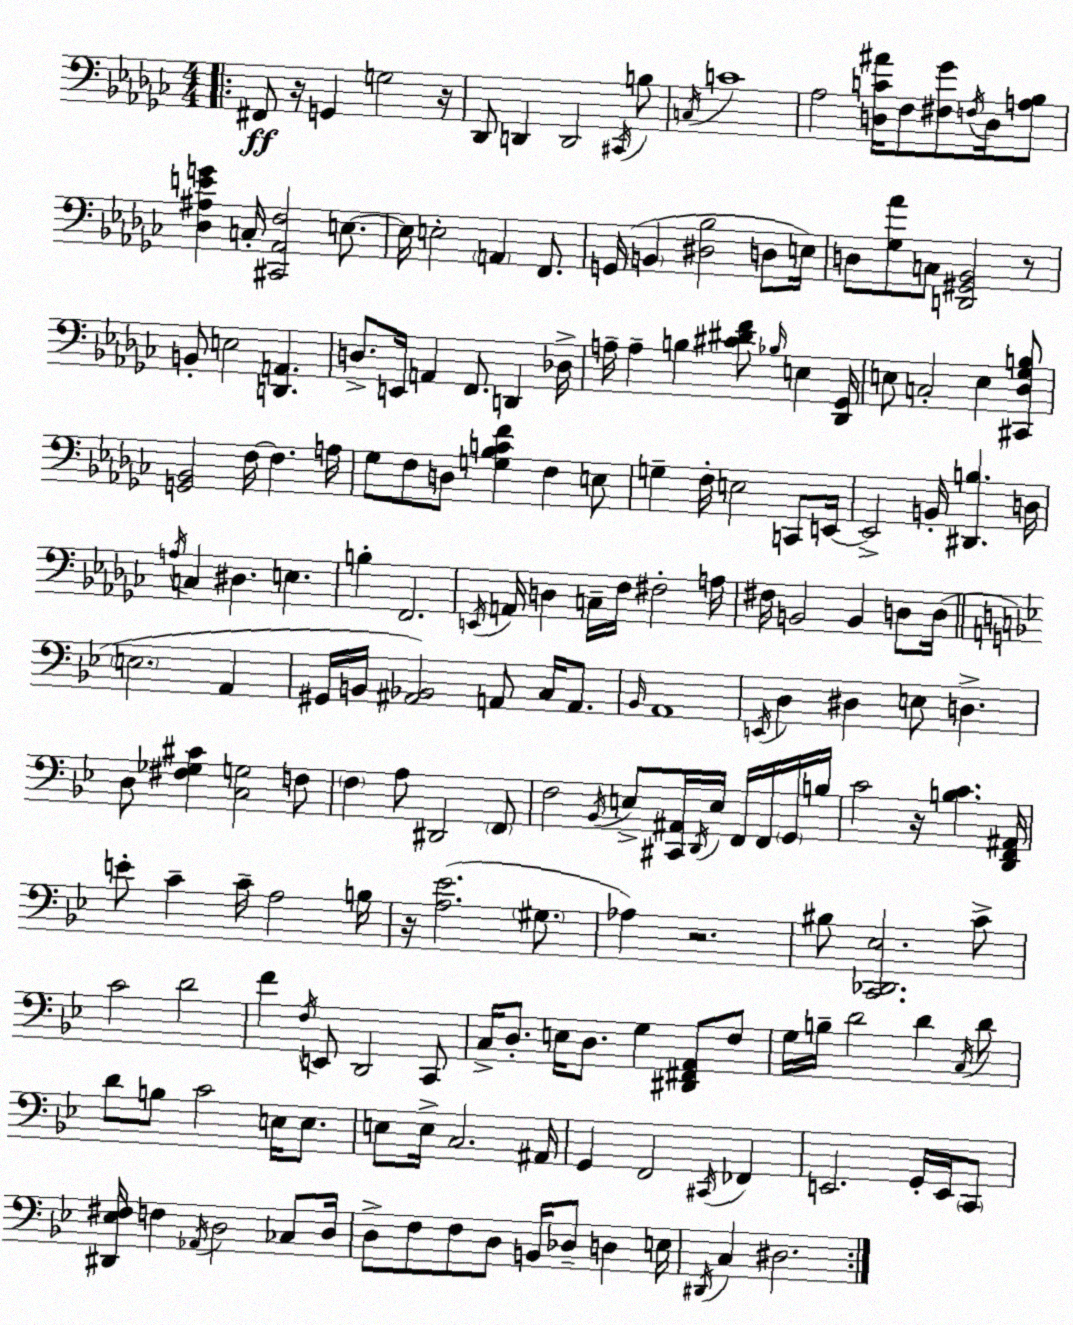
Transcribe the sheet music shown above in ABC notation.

X:1
T:
M:4/4
L:1/8
K:Ebm clef=bass
|: !ff!^F,, z/2 =G,,2 =G,4 z/2 | D,, =D,,2 =D,,4 {/^C,,/2} =B, | {/=C,/2} =C8 | A,4 [=D,=C^A]/2 F, [^F,G] {/=F,/2} =D,/2 [=A,B,] |
[D,^A,=E=G]2 .=C,/2 [^C,,_A,,F,]4 =E,3/2- | =E,/2 .=E,4 =A,,2 F,,3/2 | (=G,,/2 =B,,2 [^D,_B,]4 =D, =E,/2) | =D, [G,A] =C, [=D,,^G,,B,,]4 z |
.=B,, =E,4 [=D,,=A,,]3 | !accent!=D,3/2 =E,,/2 =A,,2 F,,3/2 =D,,2 !accent!_D,/2 | !tenuto!=A,/2 !tenuto!=A,2 =B,2 [^C^DF] {_B,/2} =E,2 [_D,,G,,]/2 | =E, .=C,4 =E,2 [^C,,D,G,=B,] |
[=G,,B,,]4 F,/2- F,3 =A,/2 | G, F, =D, [=G,B,=CF]2 F,2 =E, | !tenuto!=G,2 .F,/2 =E,4 =C,, =E,,/2- | !accent!=E,,4 .=B,,/2 [^D,,=B,]3 =D,/2 |
{/=A,/2} =C,2 ^D,3 =E,3 | .=B,2 F,,6 | {/=E,,/2} =A,,/2 =D,2 !tenuto!=C,/2 F,/2 .^F,4 =A,/2 | ^F,/2 =B,,4 =B,,2 =D, (=D,/2 ||
K:Bb clef=bass
=E,6 A,,2 | ^G,,/2 =B,,/2 [^A,,_B,,]4) =A,, C,/2 =A,,3/2 | {B,,/2} A,,8 | {/=E,,/2} D,2 ^D,2 =E, !accent!=D,3 |
D, [^F,_G,^C]2 [=C,=G,]4 =F, | F,2 A, ^D,,4 F,, | F,4 {/B,,/2} !accent!=E, [^C,,^A,,]/2 {/D,,/2} =E,/2 F,,/2 F,,/2 G,,/2 =B,/2 | C4 z/2 [=B,C]3 [D,,F,,^A,,]/2 |
.=E !tenuto!C2 !tenuto!C/2 A,4 =B,/2 | z/2 ([A,E]6 ^G,3/2 | _A,2) z6 | ^B, [C,,_D,,E,]6 !accent!C |
C4 D4 | F2 {/F,/2} =E,, D,,4 C,, | !accent!C,/2 .D,3/2 =E,/2 D,3/2 G,2 [^D,,^F,,A,,] =F, | G,/2 !tenuto!=B,/2 D4 D2 {/C,/2} D |
D =B, C4 =E,/2 =E,3/2 | =E, !accent!=E,/2 C,6 ^A,,/2 | G,,2 F,,4 {/^C,,/2} _F,,2 | =E,,6 .G,,/2 =E,,/2 C,, |
[^D,,E,^F,]/2 =F,2 {/_A,,/2} =D,4 _C, =D,/2 | !accent!D, F, F, D, =B,,/2 !tenuto!_D, =D,2 =E,/2 | {/^D,,/2} C,2 ^D,6 :|